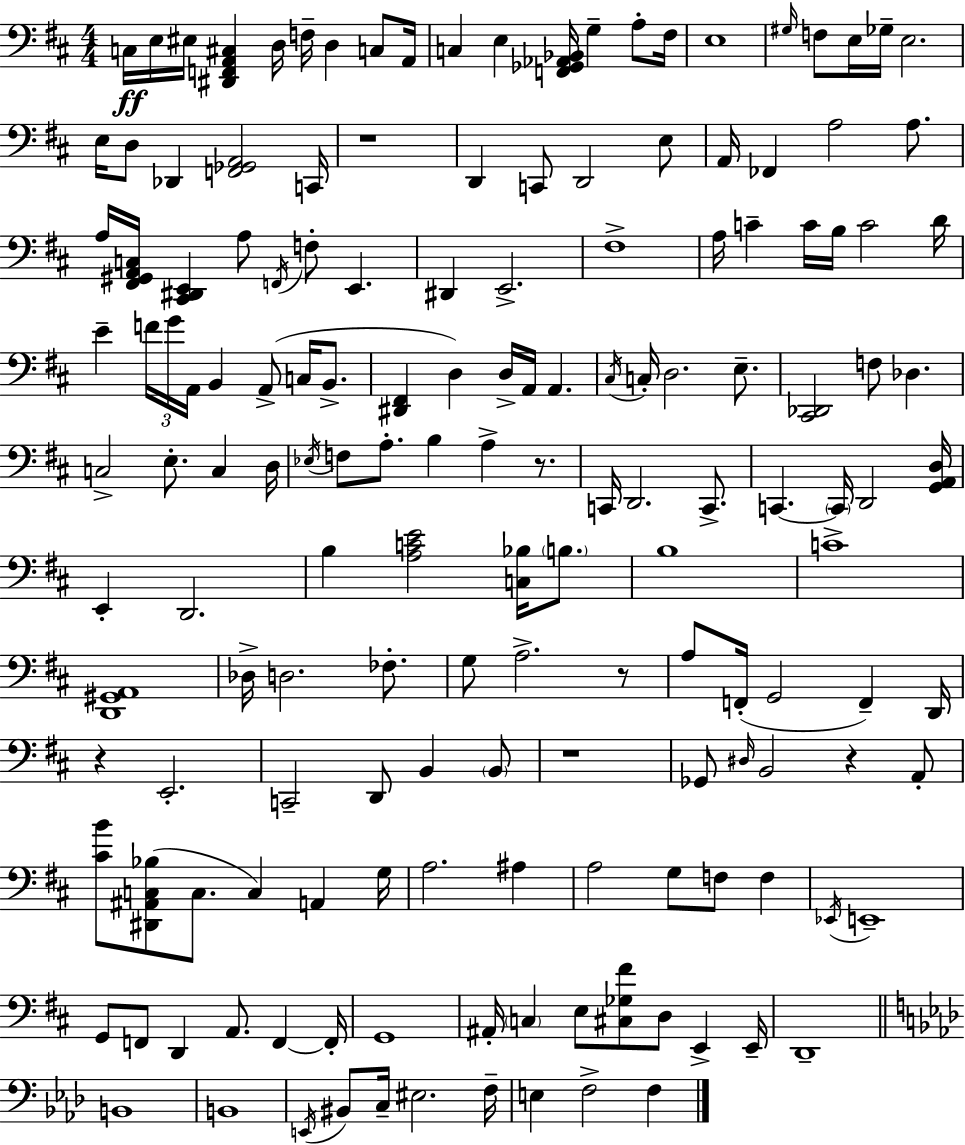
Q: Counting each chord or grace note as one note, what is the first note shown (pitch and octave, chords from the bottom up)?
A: C3